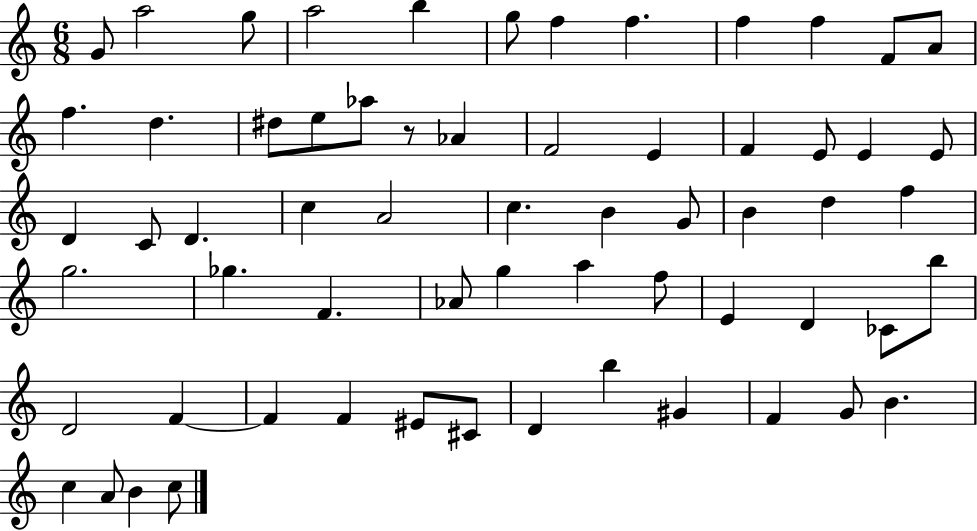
X:1
T:
M:6/8
L:1/8
K:C
G a4 g | a4 b2 | g f2 f3 | f2 f2 F A |
f3 d3 | ^d e _a z _A2 | F4 E2 | F2 E E2 E |
D2 C D3 | c2 A4 | c3 B2 G | B2 d2 f2 |
g6 | _g3 F3 | _A g2 =a2 f | E2 D2 _C b |
D4 F2- | F2 F2 ^E ^C | D2 b2 ^G2 | F2 G B3 |
c2 A B2 c |]